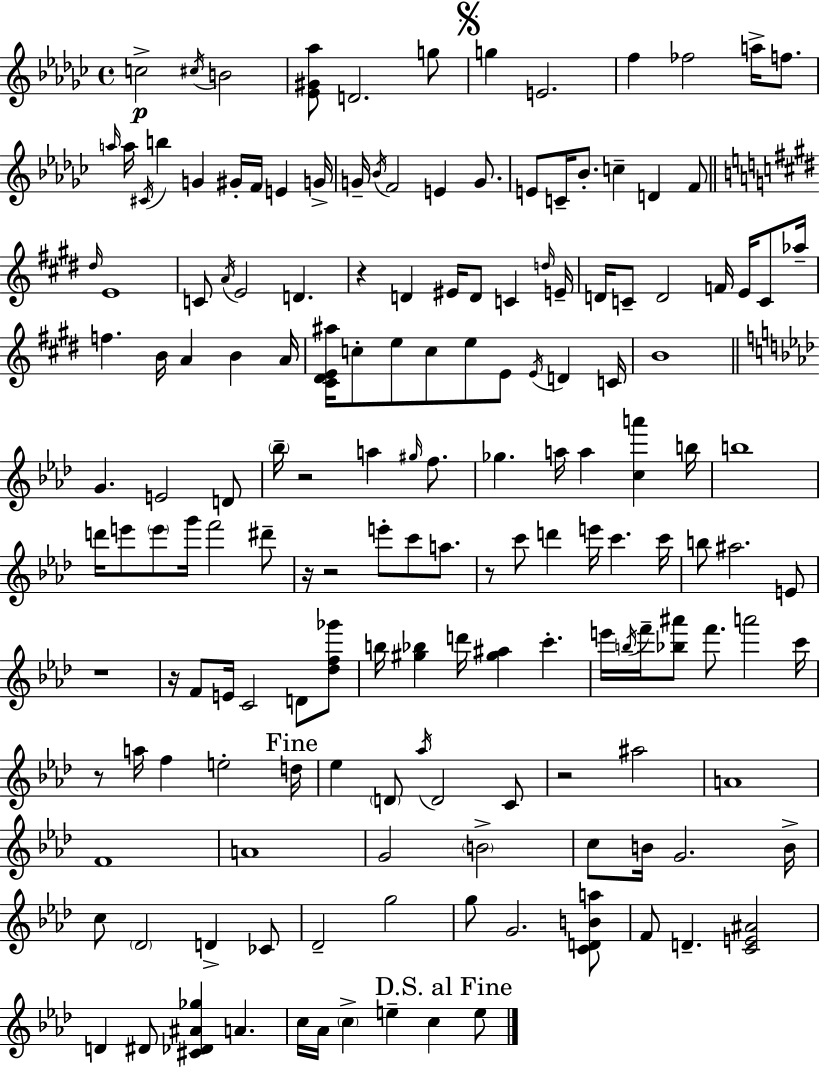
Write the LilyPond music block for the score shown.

{
  \clef treble
  \time 4/4
  \defaultTimeSignature
  \key ees \minor
  c''2->\p \acciaccatura { cis''16 } b'2 | <ees' gis' aes''>8 d'2. g''8 | \mark \markup { \musicglyph "scripts.segno" } g''4 e'2. | f''4 fes''2 a''16-> f''8. | \break \grace { a''16 } a''16 \acciaccatura { cis'16 } b''4 g'4 gis'16-. f'16 e'4 g'16-> | g'16-- \acciaccatura { bes'16 } f'2 e'4 g'8. | e'8 c'16-- bes'8.-. c''4-- d'4 f'8 | \bar "||" \break \key e \major \grace { dis''16 } e'1 | c'8 \acciaccatura { a'16 } e'2 d'4. | r4 d'4 eis'16 d'8 c'4 \grace { d''16 } e'16-- | d'16 c'8-- d'2 f'16 e'16 c'8 aes''16-- | \break f''4. b'16 a'4 b'4 a'16 | <cis' dis' e' ais''>16 c''8-. e''8 c''8 e''8 e'8 \acciaccatura { e'16 } d'4 c'16 | b'1 | \bar "||" \break \key aes \major g'4. e'2 d'8 | \parenthesize bes''16-- r2 a''4 \grace { gis''16 } f''8. | ges''4. a''16 a''4 <c'' a'''>4 b''16 | b''1 | \break d'''16 e'''8 \parenthesize e'''8 g'''16 f'''2 dis'''8-- | r16 r2 e'''8-. c'''8 a''8. | r8 c'''8 d'''4 e'''16 c'''4. c'''16 | b''8 ais''2. e'8 | \break r1 | r16 f'8 e'16 c'2 d'8 <des'' f'' ges'''>8 | b''16 <gis'' bes''>4 d'''16 <gis'' ais''>4 c'''4.-. | e'''16 \acciaccatura { b''16 } f'''16-- <bes'' ais'''>8 f'''8. a'''2 c'''16 | \break r8 a''16 f''4 e''2-. d''16 | \once \override Score.RehearsalMark.break-visibility = #begin-of-line-invisible \once \override Score.RehearsalMark.self-alignment-X = #RIGHT \mark "Fine" ees''4 \parenthesize d'8 \acciaccatura { aes''16 } d'2 c'8 | r2 ais''2 | a'1 | \break f'1 | a'1 | g'2 \parenthesize b'2-> | c''8 b'16 g'2. b'16-> | \break c''8 \parenthesize des'2 d'4-> ces'8 | des'2-- g''2 | g''8 g'2. <c' d' b' a''>8 | f'8 d'4.-- <c' e' ais'>2 | \break d'4 dis'8 <cis' des' ais' ges''>4 a'4. | c''16 aes'16 \parenthesize c''4-> e''4-- c''4 e''8 | \once \override Score.RehearsalMark.break-visibility = #begin-of-line-invisible \once \override Score.RehearsalMark.self-alignment-X = #RIGHT \mark "D.S. al Fine" \bar "|."
}